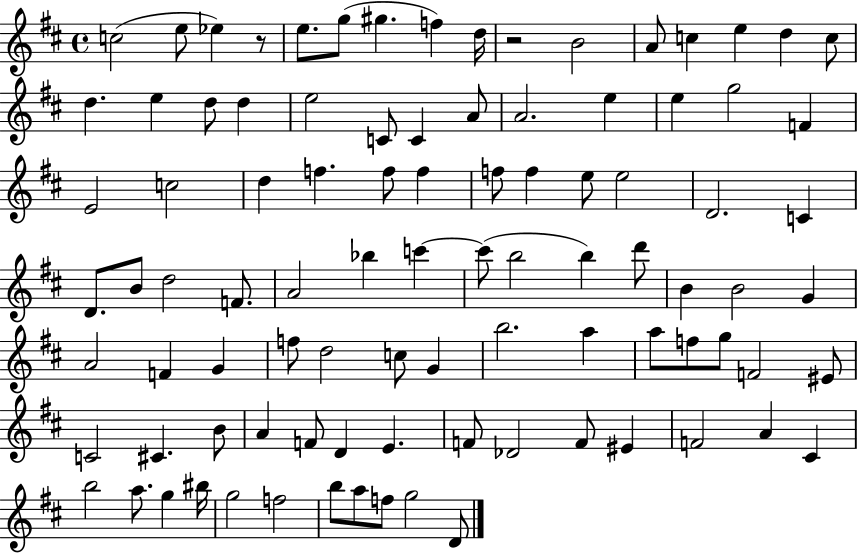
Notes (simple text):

C5/h E5/e Eb5/q R/e E5/e. G5/e G#5/q. F5/q D5/s R/h B4/h A4/e C5/q E5/q D5/q C5/e D5/q. E5/q D5/e D5/q E5/h C4/e C4/q A4/e A4/h. E5/q E5/q G5/h F4/q E4/h C5/h D5/q F5/q. F5/e F5/q F5/e F5/q E5/e E5/h D4/h. C4/q D4/e. B4/e D5/h F4/e. A4/h Bb5/q C6/q C6/e B5/h B5/q D6/e B4/q B4/h G4/q A4/h F4/q G4/q F5/e D5/h C5/e G4/q B5/h. A5/q A5/e F5/e G5/e F4/h E#4/e C4/h C#4/q. B4/e A4/q F4/e D4/q E4/q. F4/e Db4/h F4/e E#4/q F4/h A4/q C#4/q B5/h A5/e. G5/q B#5/s G5/h F5/h B5/e A5/e F5/e G5/h D4/e